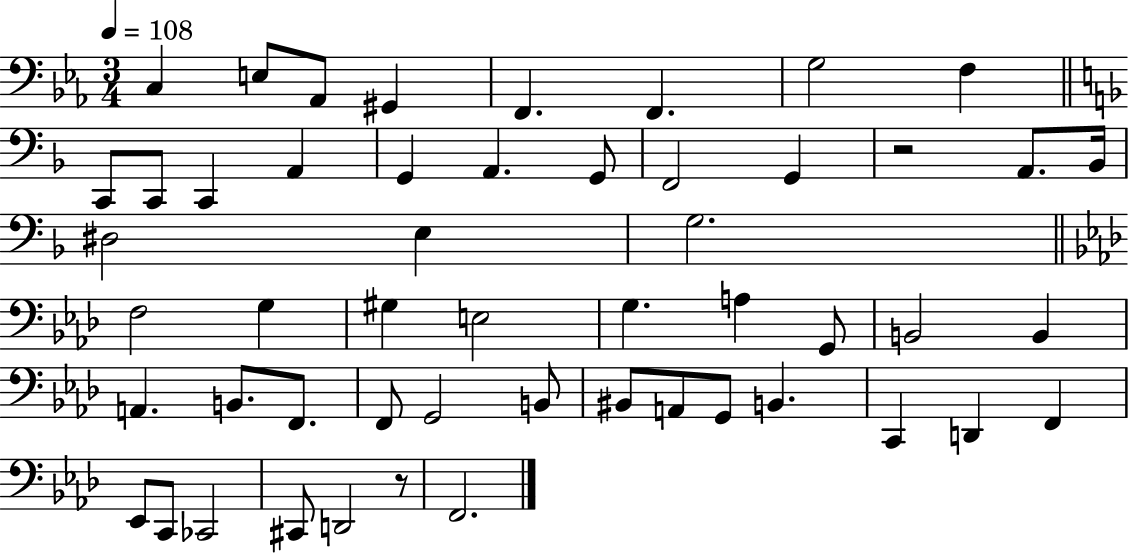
X:1
T:
M:3/4
L:1/8
Q:1/4=108
K:Eb clef=bass
C,2 =E, A,, ^G,,2 | F,,3 F,,3 | G,4 F,2 ||
K:F clef=bass
C,, C,, C,,2 A,,2 | G,,2 A,,3 G,, | F,,4 G,,2 | z4 A,,3/2 B,,/2 |
^D,4 E,2 | G,6 ||
K:Ab clef=bass
F,4 G,2 | ^G,2 =E,4 | G,3 =A,2 G,, | =B,,4 =B,,2 |
=A,,3 =B,,3/2 F,,3/2 | F,, G,,4 =B,, | ^B,, =A,, G,, =B,,3 | C,,2 =D,,2 F,,2 |
E,, C,, _C,,4 | ^C,, =D,,4 z | F,,6 |]